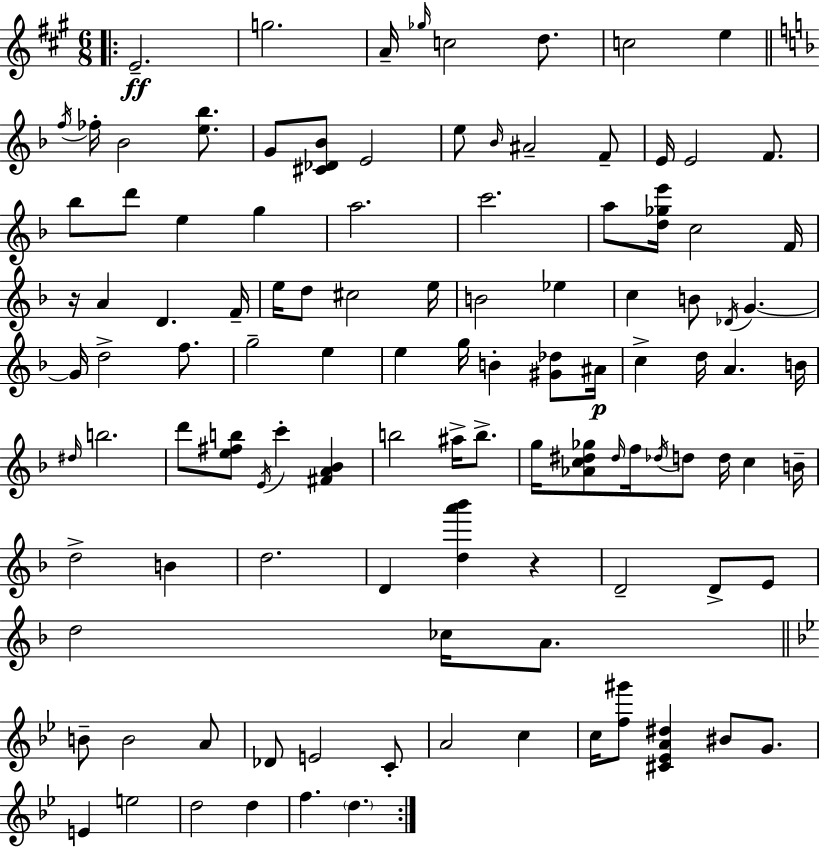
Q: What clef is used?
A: treble